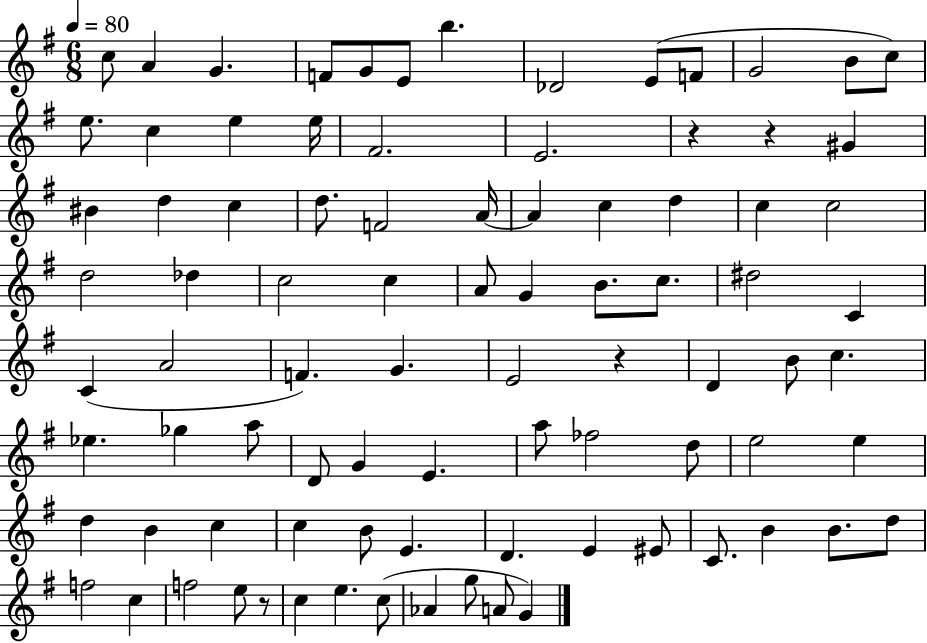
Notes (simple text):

C5/e A4/q G4/q. F4/e G4/e E4/e B5/q. Db4/h E4/e F4/e G4/h B4/e C5/e E5/e. C5/q E5/q E5/s F#4/h. E4/h. R/q R/q G#4/q B#4/q D5/q C5/q D5/e. F4/h A4/s A4/q C5/q D5/q C5/q C5/h D5/h Db5/q C5/h C5/q A4/e G4/q B4/e. C5/e. D#5/h C4/q C4/q A4/h F4/q. G4/q. E4/h R/q D4/q B4/e C5/q. Eb5/q. Gb5/q A5/e D4/e G4/q E4/q. A5/e Fb5/h D5/e E5/h E5/q D5/q B4/q C5/q C5/q B4/e E4/q. D4/q. E4/q E#4/e C4/e. B4/q B4/e. D5/e F5/h C5/q F5/h E5/e R/e C5/q E5/q. C5/e Ab4/q G5/e A4/e G4/q